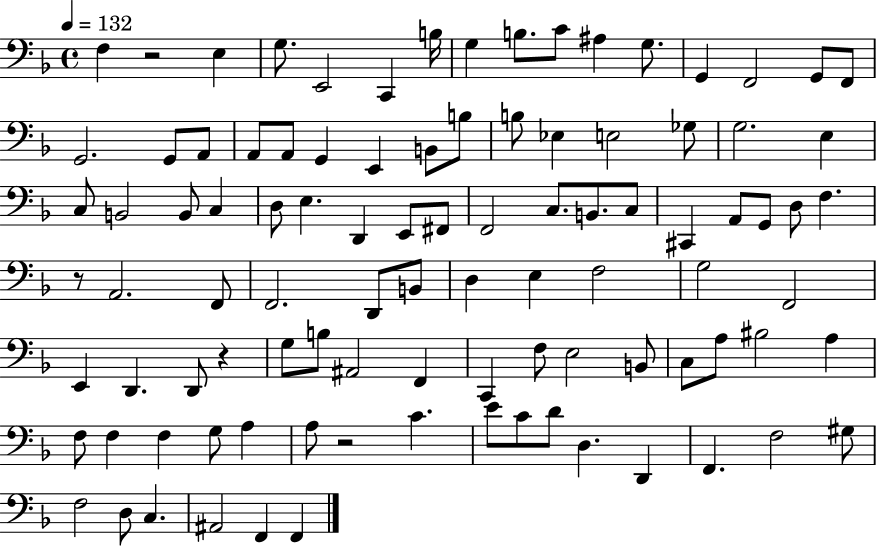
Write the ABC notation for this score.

X:1
T:
M:C
L:1/8
Q:1/4=132
K:F clef=bass
F,2 z4 E,2 | G,3/2 E,,4 C,,2 =B,/2 | G,2 =B,3/2 C ^A,2 G,3/2 | G,,2 F,,4 G,, F,, |
G,,6 G,, A,, | A,, A,, G,,2 E,,2 =B,, =B, | =B, _E,2 =E,4 _G, | G,6 E,2 |
C, =B,,4 =B,, C,2 | D, E,3 D,,2 E,, ^F,, | F,,4 C,3/2 =B,,3/2 C, | ^C,,2 A,, G,, D, F,3 |
z A,,6 F,, | F,,6 D,, =B,, | D,2 E,2 F,4 | G,4 F,,4 |
E,,2 D,,3 D,, z2 | G, =B, ^A,,4 F,,2 | C,,2 F, E,4 =B,, | C, A, ^B,4 A,2 |
F, F,2 F,2 G, A,2 | A, z4 C3 | E C D D,3 D,,2 | F,,3 F,4 ^G, |
F,4 D, C,3 | ^A,,4 F,,2 F,,2 |]